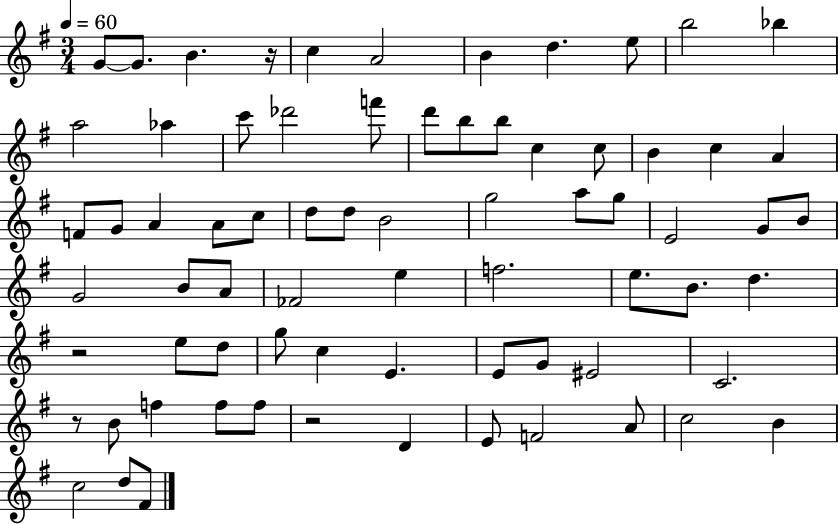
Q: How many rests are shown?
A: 4